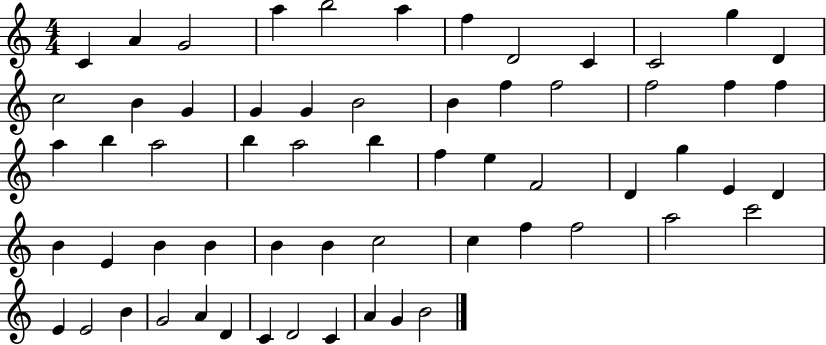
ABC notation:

X:1
T:
M:4/4
L:1/8
K:C
C2 A2 G4 | a2 b4 a2 | f2 D4 C2 | C4 g2 D2 |
c4 B2 G2 | G2 G2 B4 | B2 f2 f4 | f4 f2 f2 |
a2 b2 a4 | b2 a4 b2 | f2 e2 F4 | D2 g2 E2 D2 |
B2 E2 B2 B2 | B2 B2 c4 | c2 f2 f4 | a4 c'4 |
E2 E4 B2 | G4 A2 D2 | C2 D4 C2 | A2 G2 B4 |]